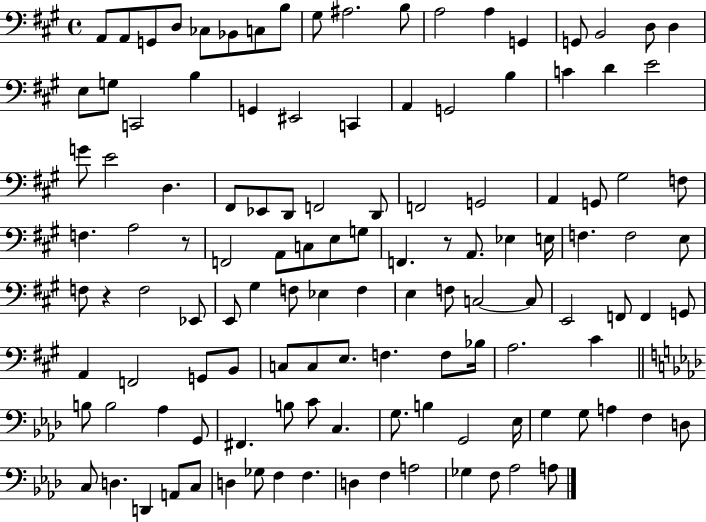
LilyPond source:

{
  \clef bass
  \time 4/4
  \defaultTimeSignature
  \key a \major
  a,8 a,8 g,8 d8 ces8 bes,8 c8 b8 | gis8 ais2. b8 | a2 a4 g,4 | g,8 b,2 d8 d4 | \break e8 g8 c,2 b4 | g,4 eis,2 c,4 | a,4 g,2 b4 | c'4 d'4 e'2 | \break g'8 e'2 d4. | fis,8 ees,8 d,8 f,2 d,8 | f,2 g,2 | a,4 g,8 gis2 f8 | \break f4. a2 r8 | f,2 a,8 c8 e8 g8 | f,4. r8 a,8. ees4 e16 | f4. f2 e8 | \break f8 r4 f2 ees,8 | e,8 gis4 f8 ees4 f4 | e4 f8 c2~ c8 | e,2 f,8 f,4 g,8 | \break a,4 f,2 g,8 b,8 | c8 c8 e8. f4. f8 bes16 | a2. cis'4 | \bar "||" \break \key aes \major b8 b2 aes4 g,8 | fis,4. b8 c'8 c4. | g8. b4 g,2 ees16 | g4 g8 a4 f4 d8 | \break c8 d4. d,4 a,8 c8 | d4 ges8 f4 f4. | d4 f4 a2 | ges4 f8 aes2 a8 | \break \bar "|."
}